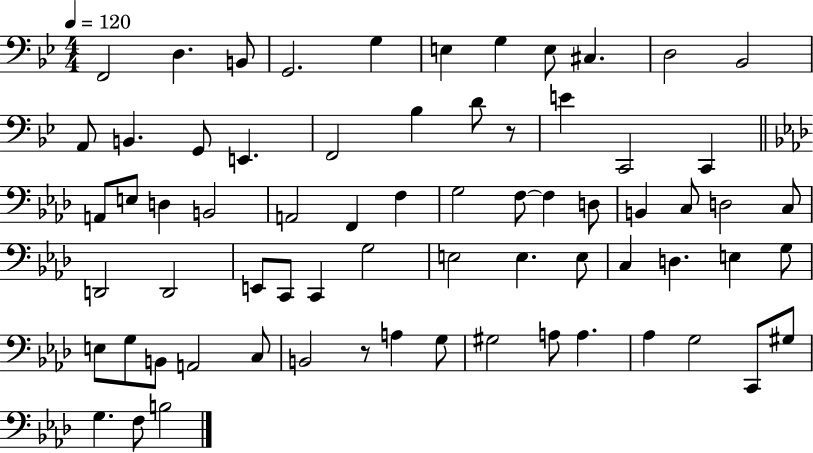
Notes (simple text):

F2/h D3/q. B2/e G2/h. G3/q E3/q G3/q E3/e C#3/q. D3/h Bb2/h A2/e B2/q. G2/e E2/q. F2/h Bb3/q D4/e R/e E4/q C2/h C2/q A2/e E3/e D3/q B2/h A2/h F2/q F3/q G3/h F3/e F3/q D3/e B2/q C3/e D3/h C3/e D2/h D2/h E2/e C2/e C2/q G3/h E3/h E3/q. E3/e C3/q D3/q. E3/q G3/e E3/e G3/e B2/e A2/h C3/e B2/h R/e A3/q G3/e G#3/h A3/e A3/q. Ab3/q G3/h C2/e G#3/e G3/q. F3/e B3/h